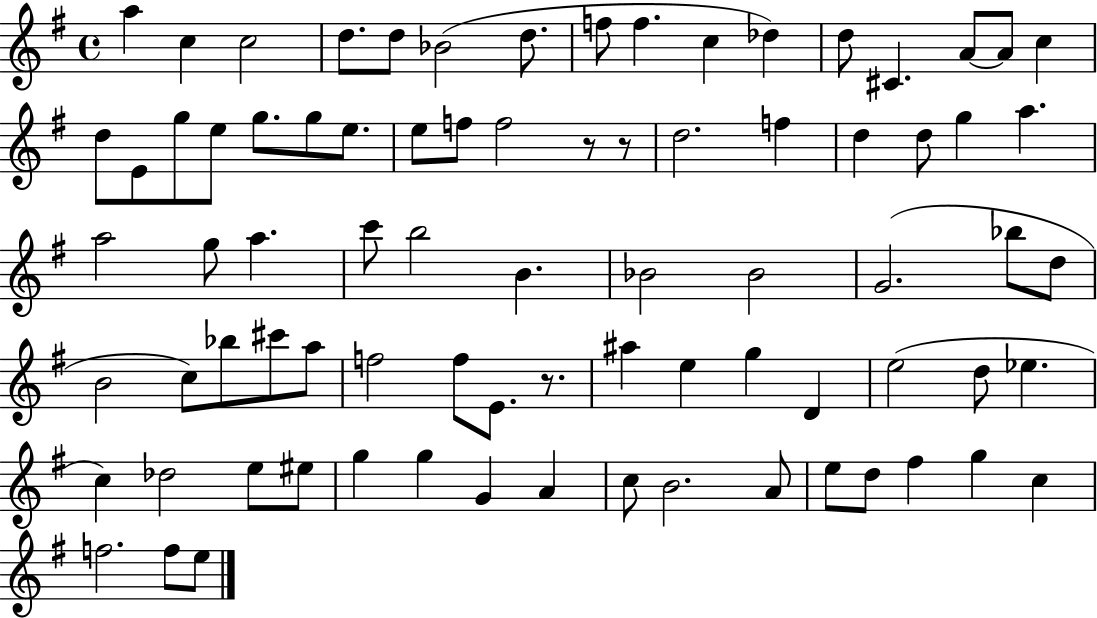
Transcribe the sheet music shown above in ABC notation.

X:1
T:
M:C
L:1/8
K:G
a2 c2 c4 | d3/2 d (_B4 d3/2 | =f =f3 c2 _d2) | d ^C3 A- A =c2 |
d E g e g3/2 g e3/2 | e =f =f4 z z | d6 =f2 | d2 d g2 a3 |
a4 g a3 | c' b4 B3 | _B4 _B4 | (G6 _b d |
B4 c) _b ^c' a | =f4 =f E3/2 z3/2 | ^a2 e2 g2 D2 | (e4 d _e3 |
c2) _d4 e ^e | g2 g2 G2 A2 | c B6 A | e d f2 g2 c2 |
=f6 =f e |]